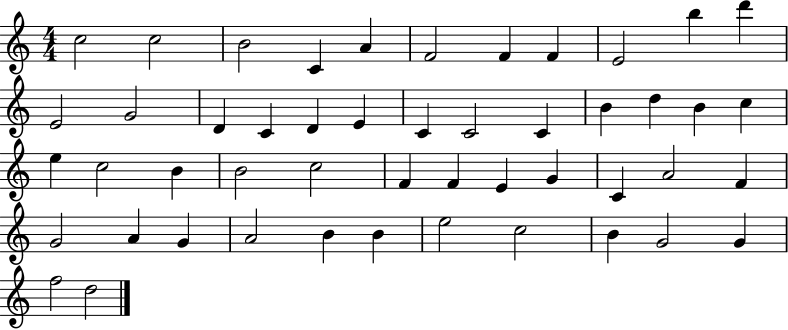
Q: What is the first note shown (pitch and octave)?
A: C5